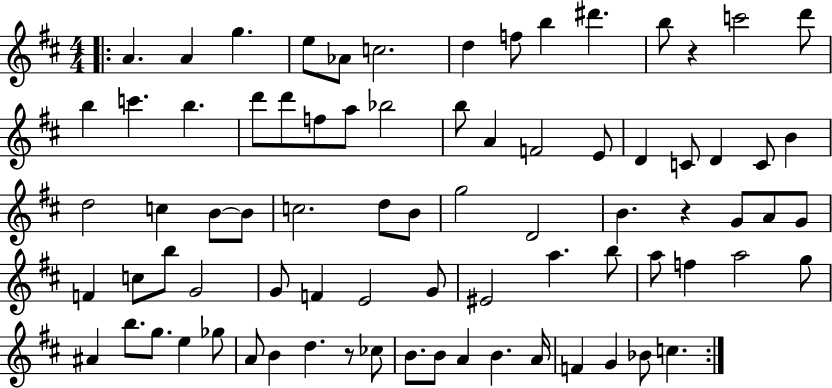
{
  \clef treble
  \numericTimeSignature
  \time 4/4
  \key d \major
  \repeat volta 2 { \bar ".|:" a'4. a'4 g''4. | e''8 aes'8 c''2. | d''4 f''8 b''4 dis'''4. | b''8 r4 c'''2 d'''8 | \break b''4 c'''4. b''4. | d'''8 d'''8 f''8 a''8 bes''2 | b''8 a'4 f'2 e'8 | d'4 c'8 d'4 c'8 b'4 | \break d''2 c''4 b'8~ b'8 | c''2. d''8 b'8 | g''2 d'2 | b'4. r4 g'8 a'8 g'8 | \break f'4 c''8 b''8 g'2 | g'8 f'4 e'2 g'8 | eis'2 a''4. b''8 | a''8 f''4 a''2 g''8 | \break ais'4 b''8. g''8. e''4 ges''8 | a'8 b'4 d''4. r8 ces''8 | b'8. b'8 a'4 b'4. a'16 | f'4 g'4 bes'8 c''4. | \break }
}